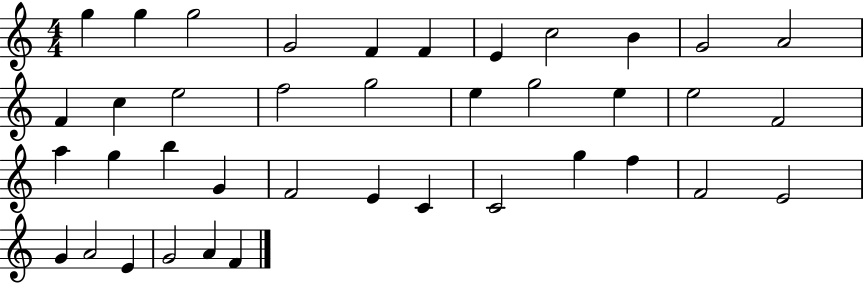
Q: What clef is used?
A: treble